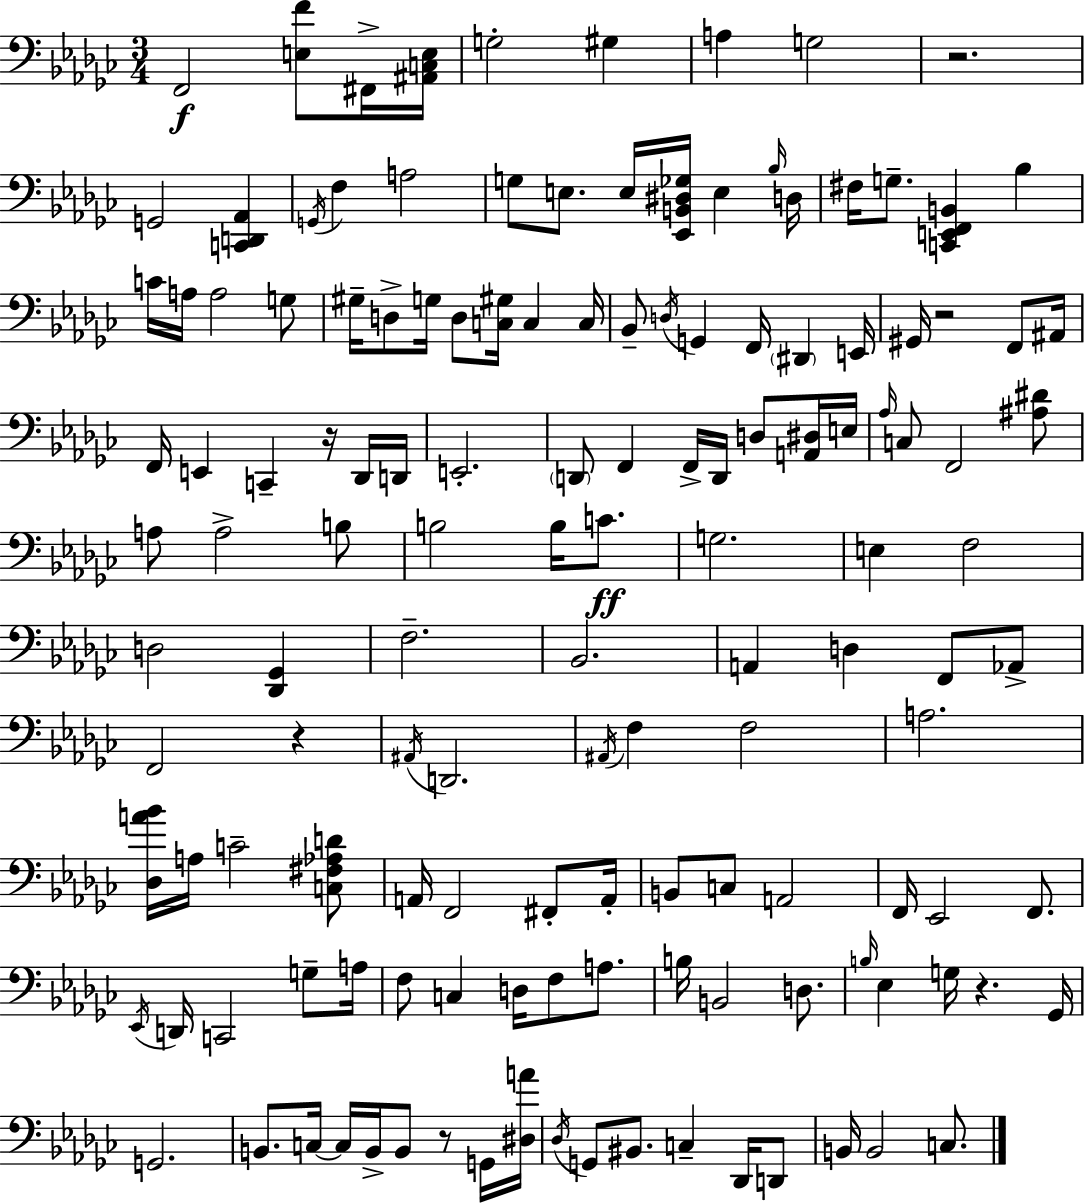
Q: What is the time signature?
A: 3/4